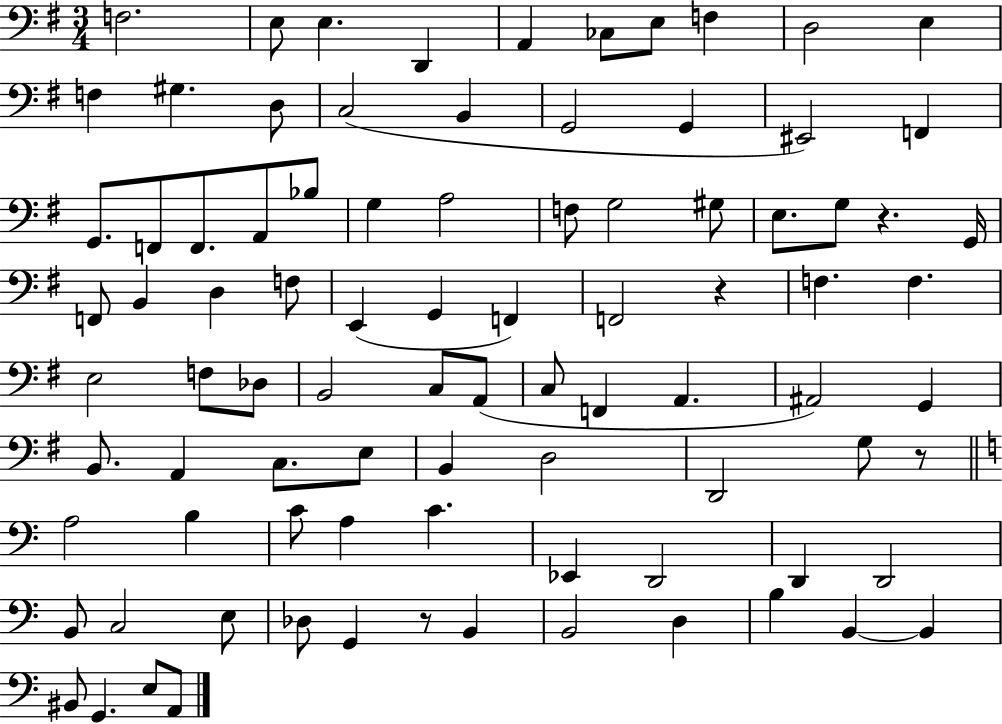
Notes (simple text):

F3/h. E3/e E3/q. D2/q A2/q Cb3/e E3/e F3/q D3/h E3/q F3/q G#3/q. D3/e C3/h B2/q G2/h G2/q E#2/h F2/q G2/e. F2/e F2/e. A2/e Bb3/e G3/q A3/h F3/e G3/h G#3/e E3/e. G3/e R/q. G2/s F2/e B2/q D3/q F3/e E2/q G2/q F2/q F2/h R/q F3/q. F3/q. E3/h F3/e Db3/e B2/h C3/e A2/e C3/e F2/q A2/q. A#2/h G2/q B2/e. A2/q C3/e. E3/e B2/q D3/h D2/h G3/e R/e A3/h B3/q C4/e A3/q C4/q. Eb2/q D2/h D2/q D2/h B2/e C3/h E3/e Db3/e G2/q R/e B2/q B2/h D3/q B3/q B2/q B2/q B#2/e G2/q. E3/e A2/e